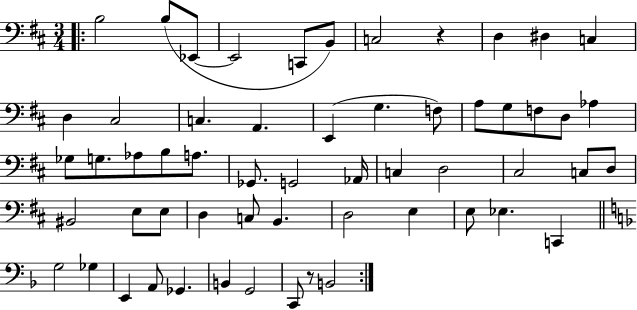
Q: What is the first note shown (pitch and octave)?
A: B3